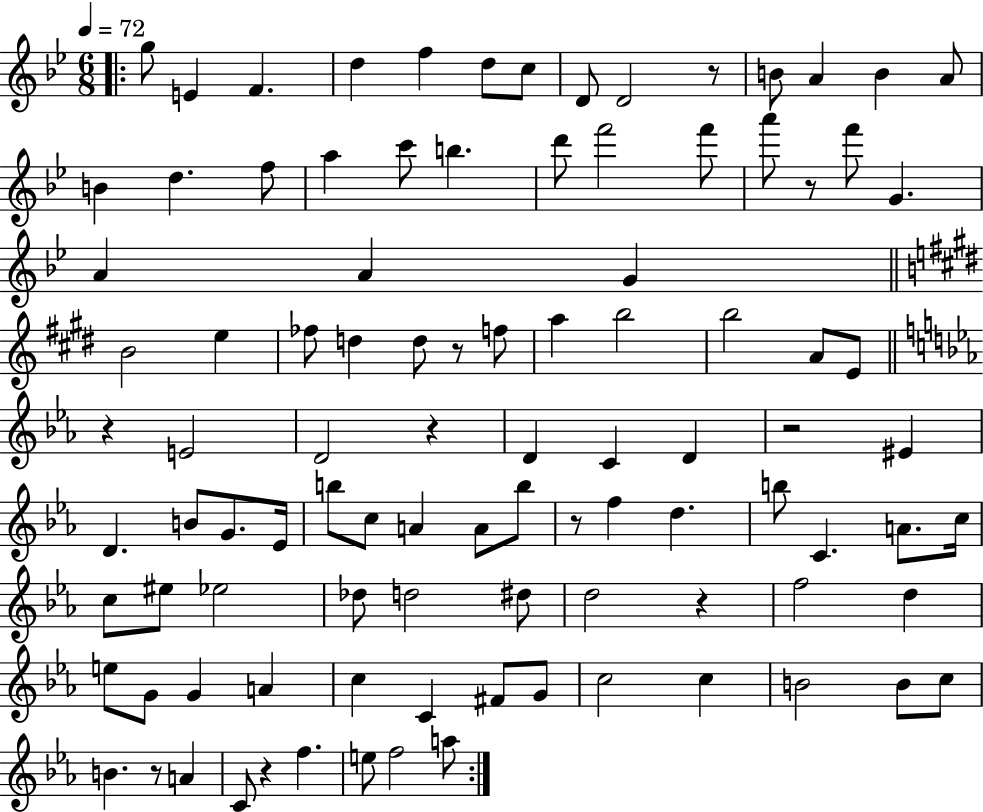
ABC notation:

X:1
T:
M:6/8
L:1/8
Q:1/4=72
K:Bb
|: g =E2 F3 | d2 f2 d c | D D4 z | =B A2 =B2 A |
=B2 d3 f | a2 c' =b3 | d' f'4 f' | a' z f' G3 |
A2 A2 G2 ||
K:E
B4 e2 | _f =d2 =d z =f | a2 b4 | b4 A E ||
K:Cm
z2 =E4 | D4 z2 | D2 C2 D2 | z4 ^E2 |
D3 =B G3/2 E/2 | =b c =A2 =A =b | z f2 d3 | =b C3 =A3/2 c/2 |
c ^e _e4 | _d =d4 ^d | d4 z2 | f4 d2 |
=e G G2 =A2 | c2 C2 ^F G | c4 c2 | =B4 =B c |
=B3 z =A2 | C z2 f3 | =e f4 =a :|